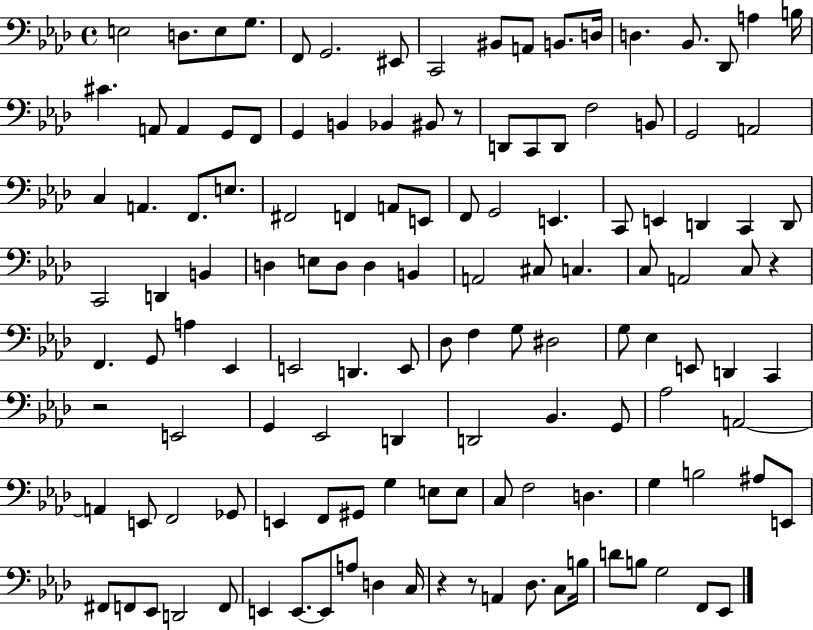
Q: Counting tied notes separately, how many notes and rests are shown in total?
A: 130